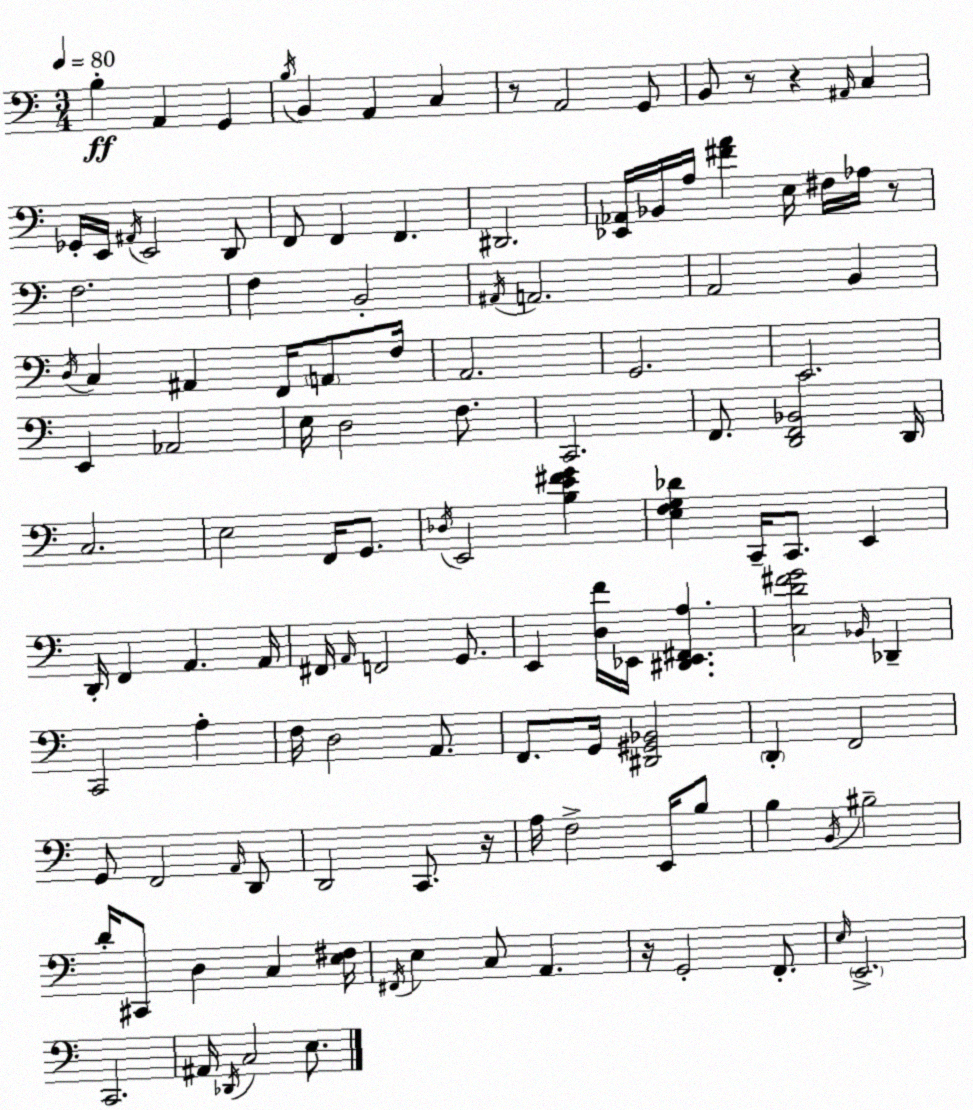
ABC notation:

X:1
T:
M:3/4
L:1/8
Q:1/4=80
K:C clef=bass
!ff!.B,2 A,,2 G,,2 | {/B,/2} B,,2 A,,2 C,2 | z A,,4 G,, | B,, z z2 {^A,,/2} C,2 |
._G,,/2 E,,/2 {/^A,,/2} E,,4 D,, | F,, F,,2 F,,3 | ^D,,6 | [_E,,_A,,]/2 _B,,/2 =A,/2 [^F=A]2 =E,/2 ^F,/2 _A,/2 z |
F,6 | F,2 .B,,4 | {/^A,,/2} =A,,6 | A,,4 B,,2 |
{/D,/2} C,2 ^A,,2 F,,/2 =A,, F,/2 | A,,6 | G,,6 | E,,6 |
E,,2 _A,,4 | E,/2 D,4 F,3/2 | C,,6 | F,,3/2 [D,,F,,_B,,]4 D,,/2 |
C,6 | E,4 F,,/2 G,,3/2 | {/_D,/2} E,,4 [B,E^FG]2 | [E,F,G,_D]2 !tenuto!C,,/2 C,,3/2 E,,2 |
.D,,/2 F,,2 A,,3 A,,/2 | ^F,,/2 {A,,/2} =F,,4 G,,3/2 | E,,2 [D,F]/2 _E,,/2 [^D,,_E,,^F,,A,]3 | [C,D^FG]4 {_B,,/2} !tenuto!_D,,2 |
C,,4 .A,2 | F,/2 D,4 A,,3/2 | F,,3/2 G,,/2 [^D,,^G,,_B,,]4 | .D,,2 F,,4 |
G,, F,,4 {A,,/2} D,, | D,,4 C,,3/2 z/2 | A,/2 !accent!F,4 E,,/2 B, | B,2 {/B,,/2} !tenuto!^B,4 |
.D/2 ^C,, D,2 =C,2 [E,^F,]/2 | {/^F,,/2} E,2 C, A,,3 | z/2 .G,,4 .F,,3/2 | {E,/2} !accent!E,,6 |
C,,6 | ^A,,/2 {/_D,,/2} C,4 E,3/2 |]